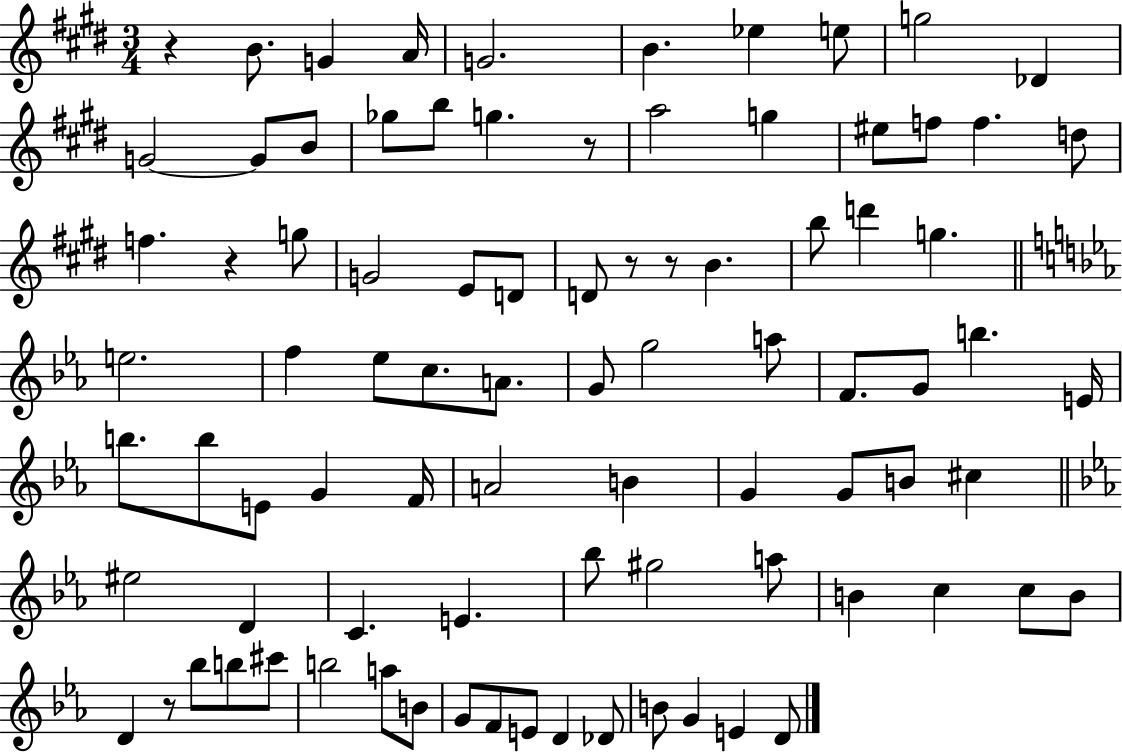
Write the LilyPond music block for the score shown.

{
  \clef treble
  \numericTimeSignature
  \time 3/4
  \key e \major
  r4 b'8. g'4 a'16 | g'2. | b'4. ees''4 e''8 | g''2 des'4 | \break g'2~ g'8 b'8 | ges''8 b''8 g''4. r8 | a''2 g''4 | eis''8 f''8 f''4. d''8 | \break f''4. r4 g''8 | g'2 e'8 d'8 | d'8 r8 r8 b'4. | b''8 d'''4 g''4. | \break \bar "||" \break \key ees \major e''2. | f''4 ees''8 c''8. a'8. | g'8 g''2 a''8 | f'8. g'8 b''4. e'16 | \break b''8. b''8 e'8 g'4 f'16 | a'2 b'4 | g'4 g'8 b'8 cis''4 | \bar "||" \break \key ees \major eis''2 d'4 | c'4. e'4. | bes''8 gis''2 a''8 | b'4 c''4 c''8 b'8 | \break d'4 r8 bes''8 b''8 cis'''8 | b''2 a''8 b'8 | g'8 f'8 e'8 d'4 des'8 | b'8 g'4 e'4 d'8 | \break \bar "|."
}